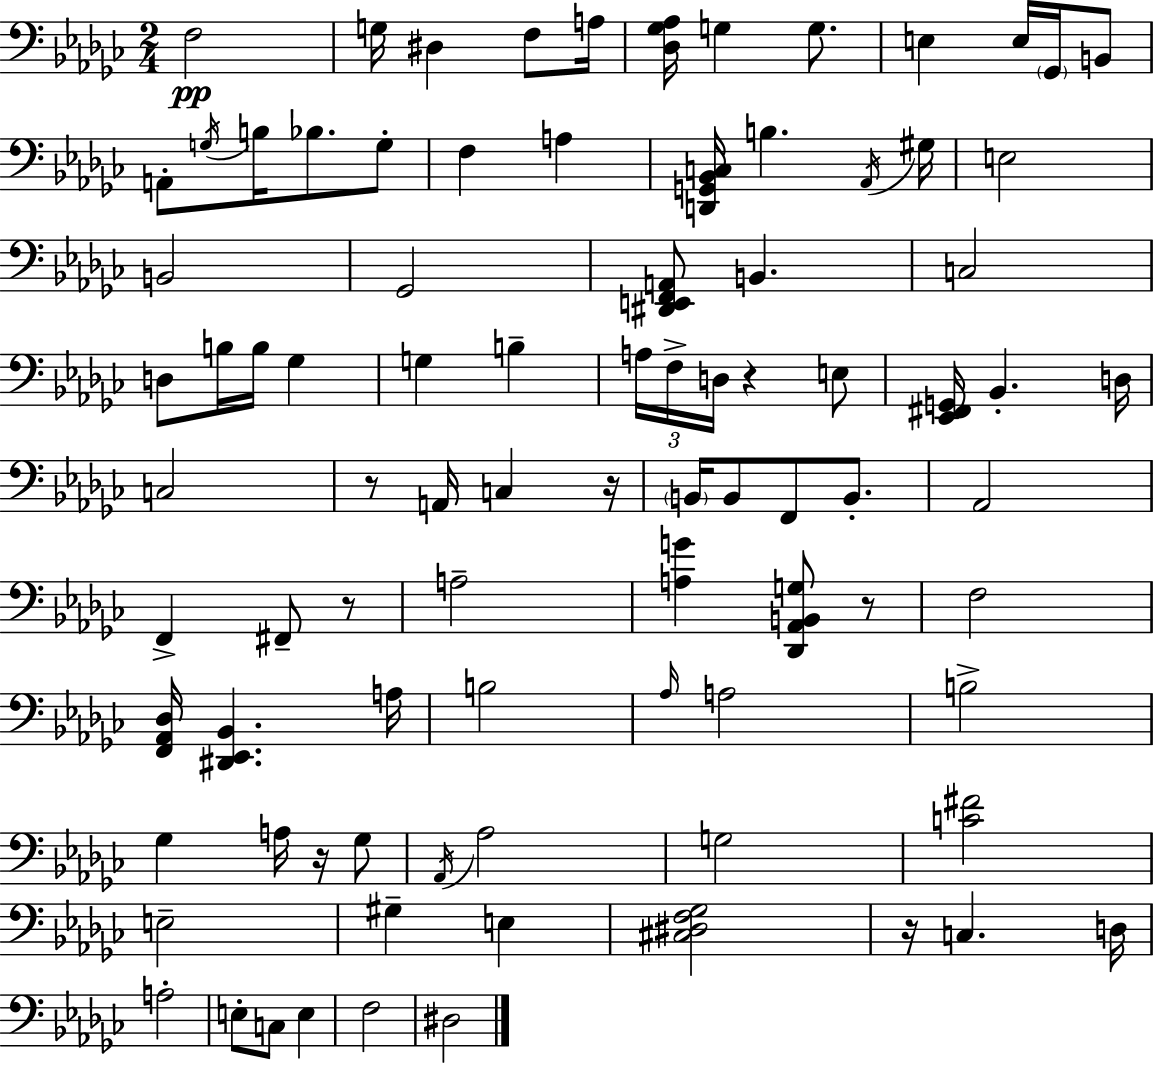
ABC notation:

X:1
T:
M:2/4
L:1/8
K:Ebm clef=bass
!pp!F,4 | =G,/2 ^D,2 F, =A,/2 | [D,G,A,]/2 =G,2 =G,3/2 | =E,2 =E,/2 G,,/2 =B,, |
.=A,, {/=G,/2} =B,/2 _B,3/2 .=G, | F,2 =A,2 | [=D,,=G,,B,,=C,]/2 =B,3 {/A,,/2} ^G,/2 | =E,4 |
=B,,4 | G,,4 | [^D,,=E,,F,,=A,,] =B,,3 | =C,4 |
=D, =B,/2 =B,/2 G,2 | =G,2 !tenuto!=B,2 | (3=A,/2 !accent!F,/2 =D,/2 z2 =E, | [E,,^F,,=G,,]/2 .B,,3 =D,/2 |
=C,4 | z =A,,/2 =C,2 z/2 | =B,,/2 =B,, F,, .=B,,3/2 | A,,4 |
!accent!F,,2 !tenuto!^F,, z | !tenuto!=A,4 | [=A,=G]2 [D,,_A,,=B,,=G,] z | F,4 |
[F,,A,,D,]/2 [^D,,E,,B,,]3 =A,/2 | =B,4 | {A,/2} =A,4 | !accent!=B,4 |
G,2 =A,/2 z/2 G, | {/A,,/2} A,4 | =G,4 | [=C^F]4 |
!tenuto!=E,4 | !tenuto!^G,2 =E,2 | [^C,^D,F,G,]4 | z/2 =C,3 =D,/2 |
.=A,4 | .=E, =C, =E,2 | F,4 | ^D,4 |]